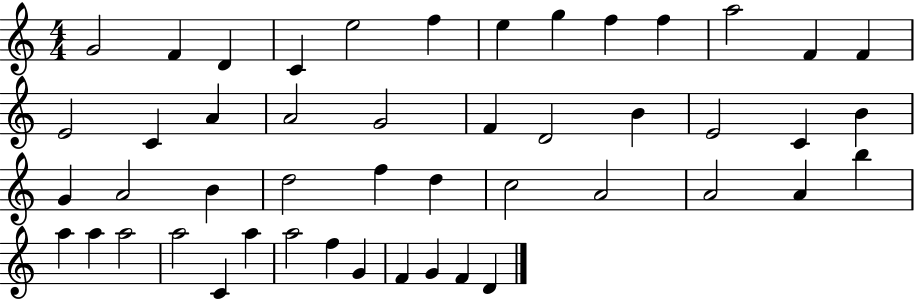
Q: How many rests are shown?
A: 0